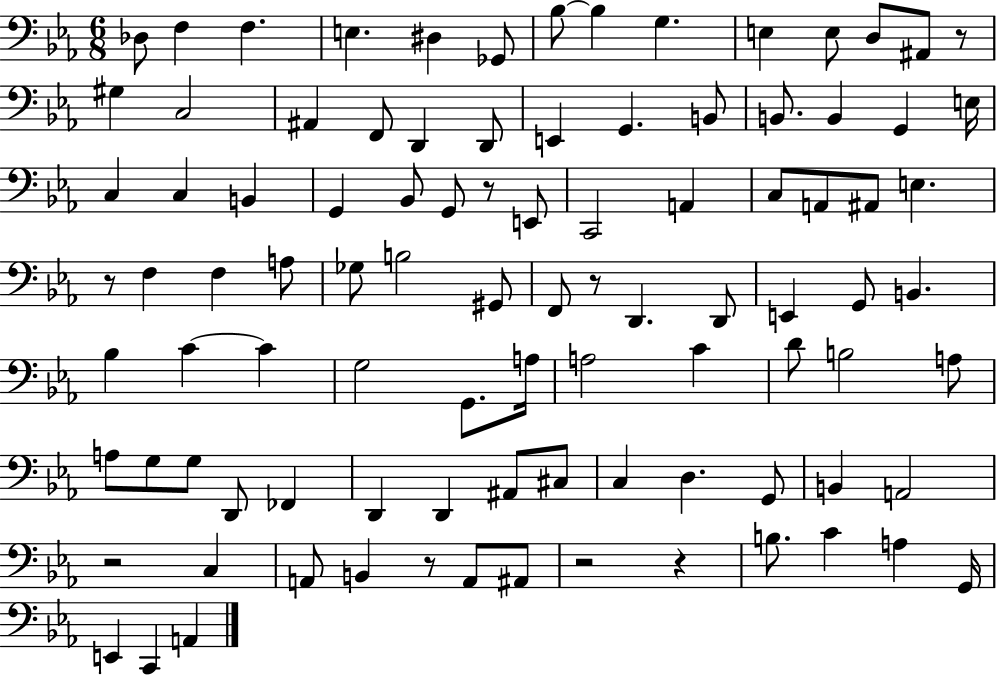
X:1
T:
M:6/8
L:1/8
K:Eb clef=bass
_D, F,2 F,3 | =E,3 ^D,2 _G,, | B,- B,2 G,3 | =E,2 =E, D, ^A,, z |
^G,2 C,4 | ^A,,2 F,, D,,2 D,, | =E,,2 G,,3 =B,, | =B,,3/2 =B,,2 G,,2 =E,/2 |
C,2 C,2 =B,,2 | G,,2 B,, G,, z =E,, | C,,4 =A,,2 | C, =A,, ^A,, =E,3 |
z F,2 F,2 =A, | _G, =B,4 ^G,, | F,, z D,,3 D,, | =E,,2 G,, =B,,3 |
B,2 C2- C2 | G,4 G,,3/2 =A,/2 | =A,4 C2 | D =B,4 =A, |
=A, G, G, D,, _F,,2 | D,,2 D,,2 ^A,, ^C, | C,2 D,3 G,, | =B,,2 =A,,4 |
z4 C,2 | =A,, =B,,2 z =A,, ^A,, | z4 z2 | =B,3/2 C2 =A,2 G,,/2 |
=E,,2 C,,2 =A,,2 |]